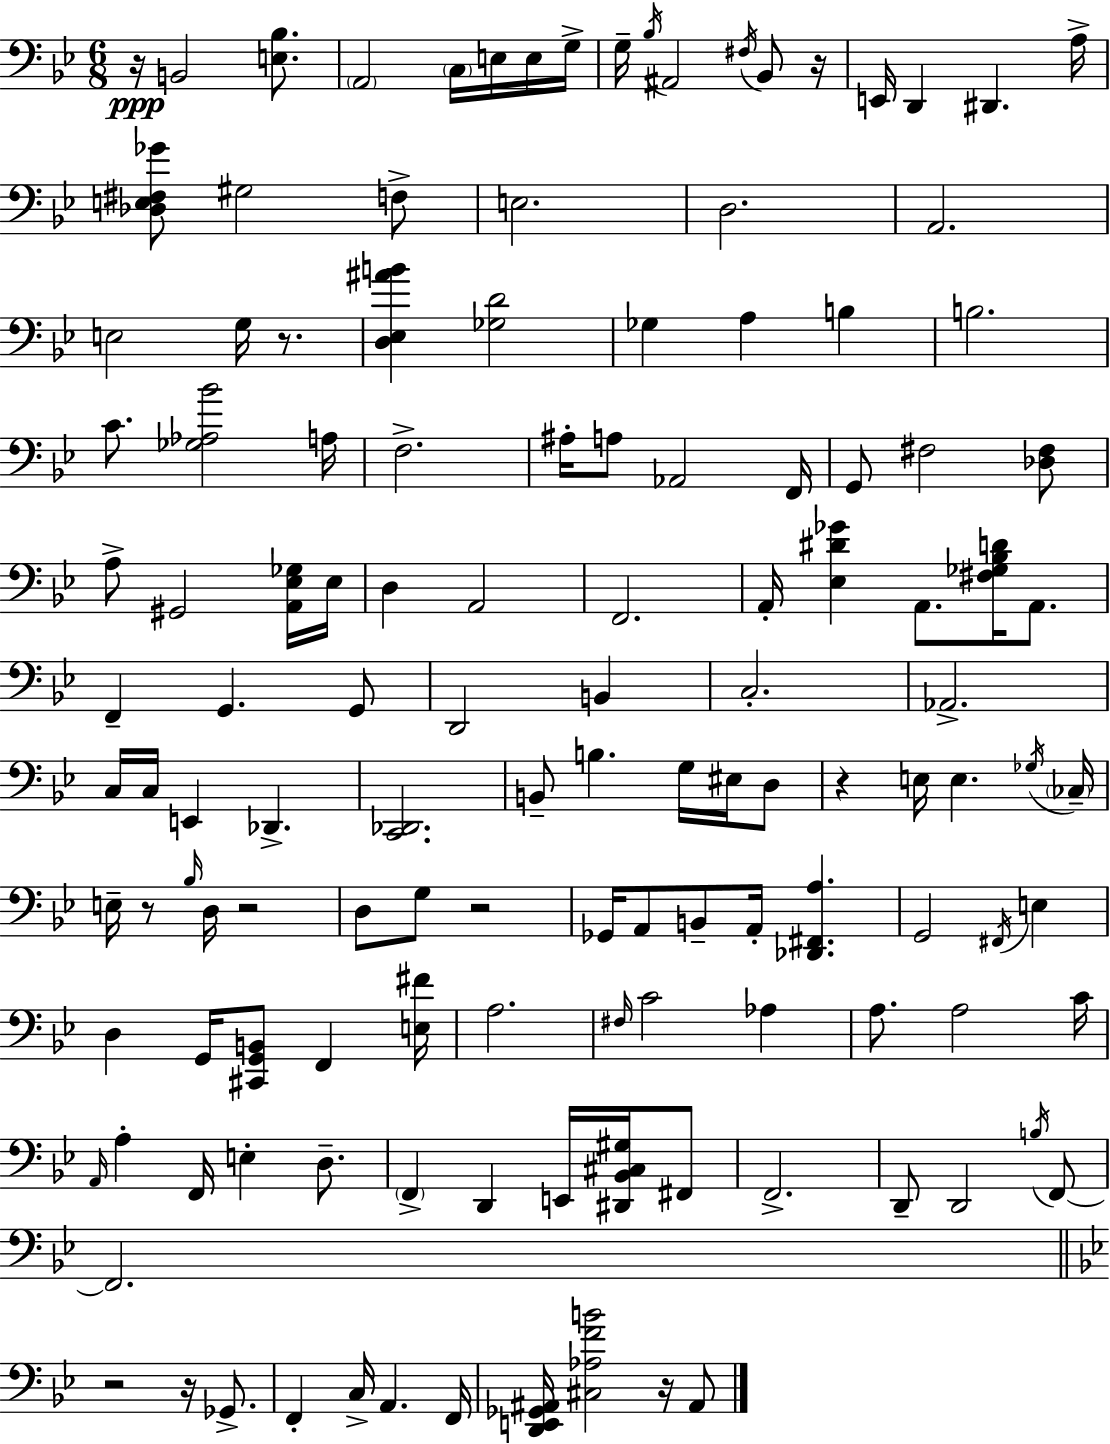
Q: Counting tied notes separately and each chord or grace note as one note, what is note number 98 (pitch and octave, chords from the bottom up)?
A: A3